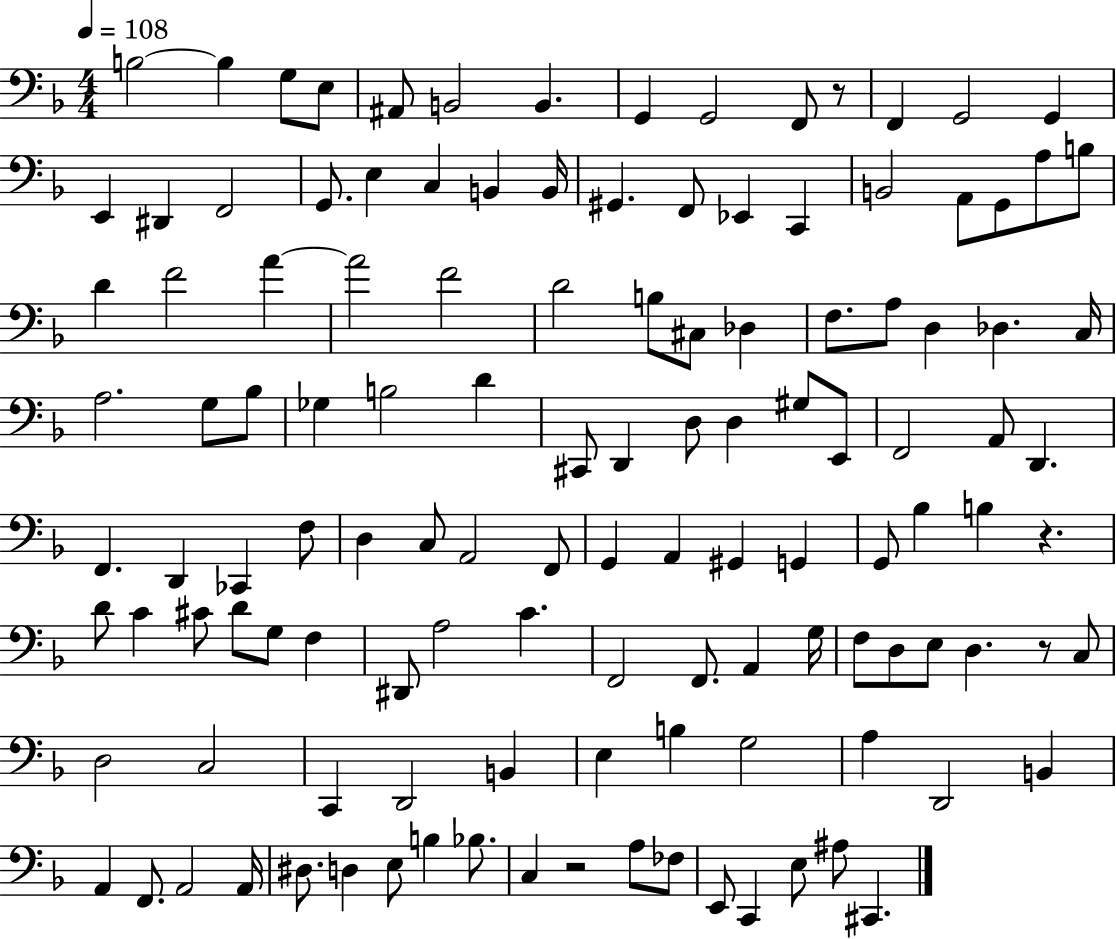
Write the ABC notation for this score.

X:1
T:
M:4/4
L:1/8
Q:1/4=108
K:F clef=bass
=B,4- =B,2 G, E, | ^A,, =B,,4 =B,,3 | G,,2 G,,4 F,, z | F,,2 G,,4 G,,2 |
E,,2 ^D,,2 F,,4 | G,,3/2 E,2 C,2 =B,,2 =B,,/2 | ^G,,3 F,, _E,,2 C,,2 | =B,,4 A,, G,, A, =B, |
D2 F4 A2- | A4 F4 | D4 =B, ^C, _D,2 | F,3/2 A, D,2 _D,3 C,/2 |
A,6 G, B, | _G,2 =B,4 D2 | ^C,, D,,2 D, D,2 ^G, E,, | F,,4 A,, D,,3 |
F,,3 D,,2 _C,,2 F, | D,2 C, A,,4 F,, | G,,2 A,,2 ^G,,2 =G,,2 | G,, B,2 =B,2 z3 |
D C2 ^C D G, F,2 | ^D,, A,4 C3 | F,,4 F,,3/2 A,,2 G,/2 | F, D, E, D,3 z C, |
D,4 C,4 | C,,2 D,,4 =B,,2 | E,2 =B,2 G,4 | A,2 D,,4 =B,,2 |
A,,2 F,,3/2 A,,4 A,,/2 | ^D,3/2 =D,2 E, =B,2 _B,3/2 | C,2 z4 A, _F, | E,, C,,2 E, ^A, ^C,,3 |]